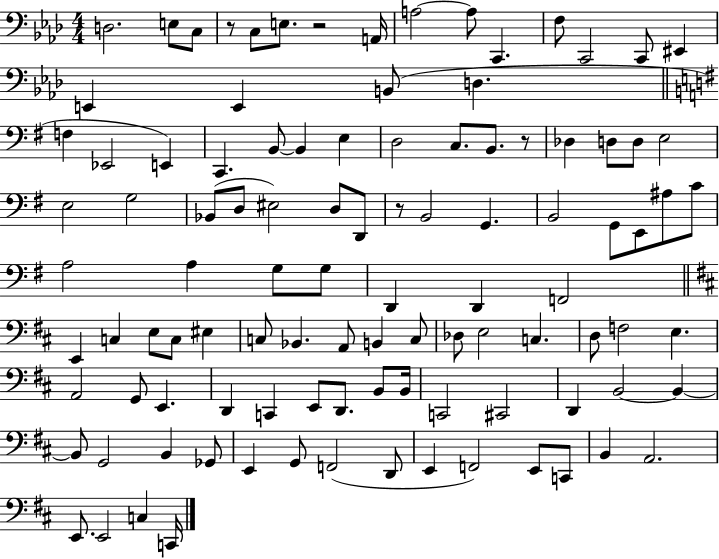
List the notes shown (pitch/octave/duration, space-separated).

D3/h. E3/e C3/e R/e C3/e E3/e. R/h A2/s A3/h A3/e C2/q. F3/e C2/h C2/e E#2/q E2/q E2/q B2/e D3/q. F3/q Eb2/h E2/q C2/q. B2/e B2/q E3/q D3/h C3/e. B2/e. R/e Db3/q D3/e D3/e E3/h E3/h G3/h Bb2/e D3/e E#3/h D3/e D2/e R/e B2/h G2/q. B2/h G2/e E2/e A#3/e C4/e A3/h A3/q G3/e G3/e D2/q D2/q F2/h E2/q C3/q E3/e C3/e E#3/q C3/e Bb2/q. A2/e B2/q C3/e Db3/e E3/h C3/q. D3/e F3/h E3/q. A2/h G2/e E2/q. D2/q C2/q E2/e D2/e. B2/e B2/s C2/h C#2/h D2/q B2/h B2/q B2/e G2/h B2/q Gb2/e E2/q G2/e F2/h D2/e E2/q F2/h E2/e C2/e B2/q A2/h. E2/e. E2/h C3/q C2/s